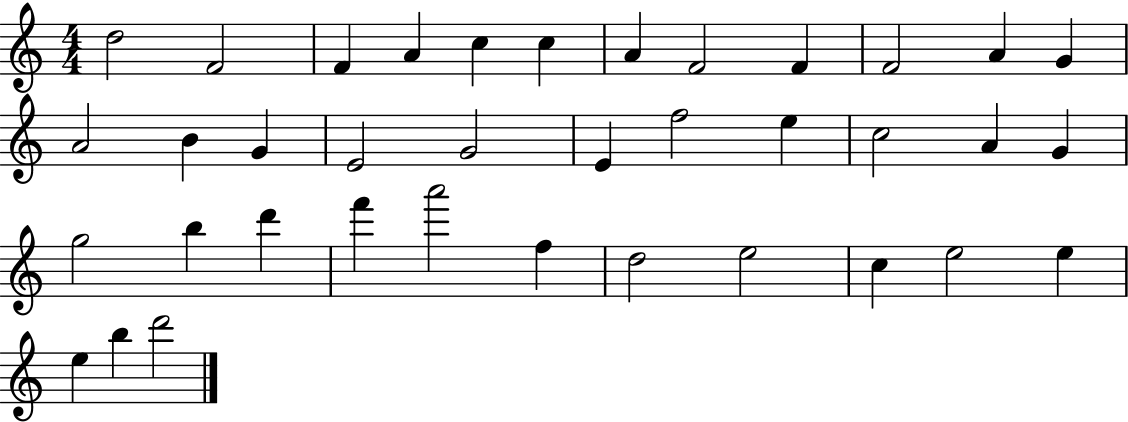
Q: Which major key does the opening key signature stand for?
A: C major